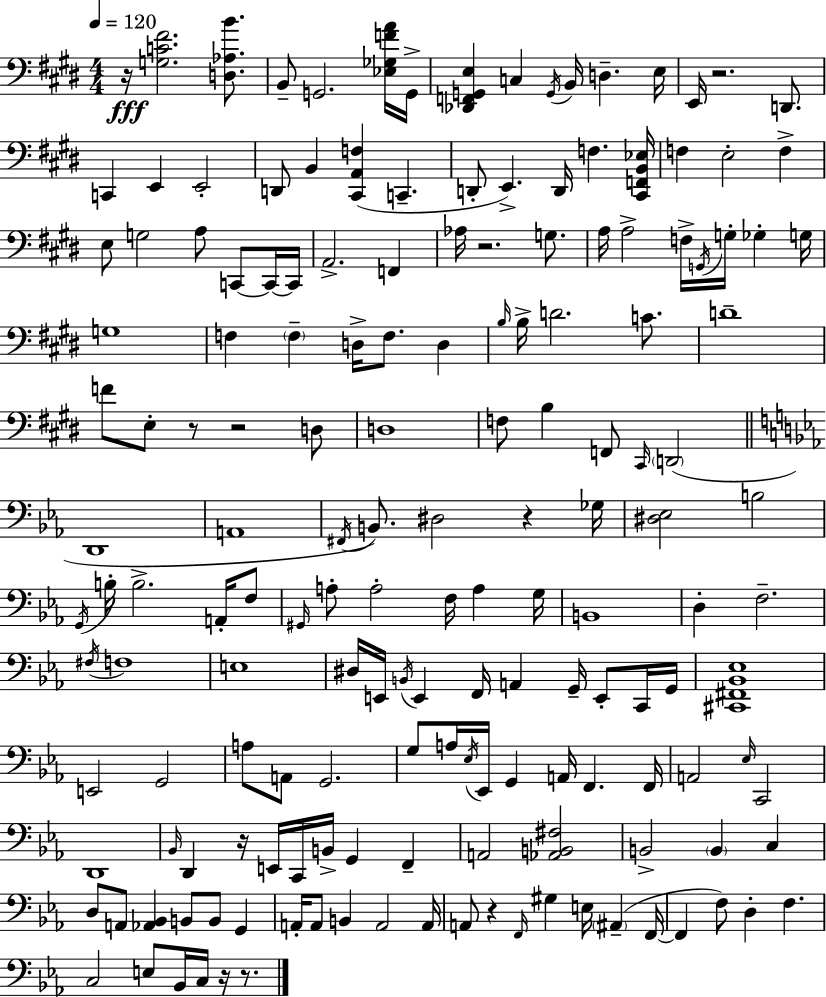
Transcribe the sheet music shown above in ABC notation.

X:1
T:
M:4/4
L:1/8
Q:1/4=120
K:E clef=bass
!fff!z/2 [=G,=CF]6 [=D,_A,B]3/2 | !tenuto!B,, =G,,6 [_E,_G,=FA]/2 !accent!=G,,/2 | [_D,,=F,,=G,,E,]2 =C,2 {/=G,,/2} B,,/2 !tenuto!=D,3 E,/2 | E,,/2 z6 =D,,3/2 |
=C,,2 E,,2 .E,,4 | =D,, B,,2 ([C,,A,,=F,]2 !tenuto!=C,,3 | .=D,, !accent!E,,3) =D,,/2 =F,3 [C,,=F,,B,,_E,]/2 | =F,2 .E,4 !accent!=F,2 |
E, =G,4 A, =C,,- =C,,/2- =C,,/2 | !accent!A,,6 =F,,2 | _A,/2 z6 =G,3/2 | A,/2 !accent!A,4 !accent!=F,/2 {/=G,,/2} .=G,/2 ._G,2 =G,/2 |
=G,8 | =F,2 !tenuto!=F,2 !accent!=D,/2 =F,3/2 =D,2 | {B,/2} !accent!B,/2 =D6 =C3/2 | !tenuto!=D8 |
=F .E, z z4 =D, | =D,8 | =F, B,2 =F,, {C,,/2} (=D,,4 ||
K:Eb clef=bass
D,,8 | =A,,8 | {/^F,,/2} =B,,3/2) ^D,4 z2 _G,/2 | [^D,E,]4 =B,4 |
{/G,,/2} .=B,/2 !accent!=B,6 .=A,,/2 F, | {^G,,/2} .=A, .=A,4 F,/2 =A,2 =G,/2 | =B,,8 | .D,2 !tenuto!F,6 |
{/^F,/2} =F,8 | =E,8 | ^D,/2 =E,,/2 {/=B,,/2} =E,,2 F,,/2 =A,,2 !tenuto!G,,/2 .=E,, C,,/2 G,,/2 | [^C,,^F,,B,,E,]8 |
=E,,4 G,,4 | =A, =A,, G,,6 | G, =A,/2 {/E,/2} E,,/2 G,,2 =A,,/2 F,,3 F,,/2 | =A,,4 {E,/2} C,,4 |
D,,8 | {B,,/2} D,,2 z/2 =E,,/2 C,,/2 !accent!=B,,/2 G,,2 !tenuto!F,,2 | =A,,4 [_A,,=B,,^F,]4 | !accent!=B,,4 =B,,2 C,2 |
D, =A,, [_A,,B,,]2 =B,, =B,, G,,2 | .=A,,/2 =A,, =B,,2 =A,,4 =A,,/2 | =A,, z2 {F,,/2} ^G,2 =E,/2 (!tenuto!^A,,2 F,,/2- | F,,2 F,) .D,2 F,3 |
C,4 =E, B,,/2 C,/2 z/2 z3/2 |]